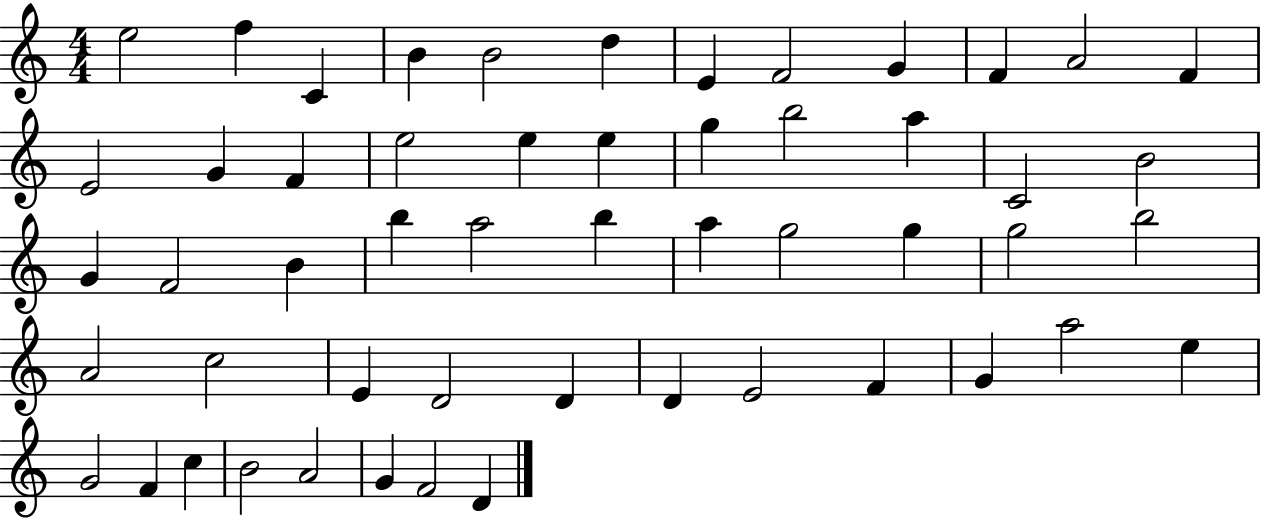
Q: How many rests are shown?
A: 0